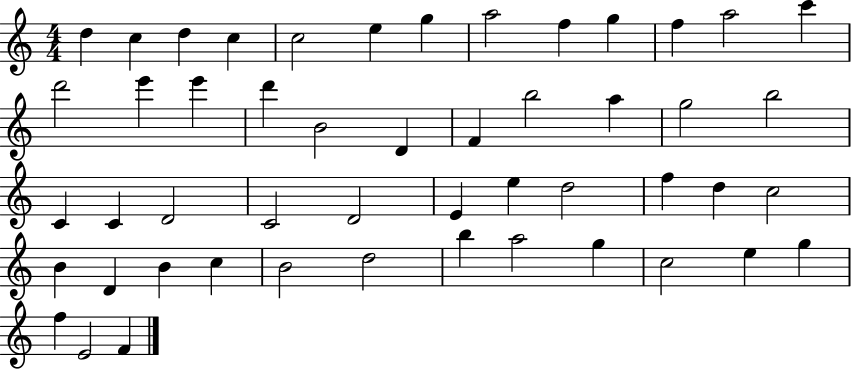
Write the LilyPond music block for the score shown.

{
  \clef treble
  \numericTimeSignature
  \time 4/4
  \key c \major
  d''4 c''4 d''4 c''4 | c''2 e''4 g''4 | a''2 f''4 g''4 | f''4 a''2 c'''4 | \break d'''2 e'''4 e'''4 | d'''4 b'2 d'4 | f'4 b''2 a''4 | g''2 b''2 | \break c'4 c'4 d'2 | c'2 d'2 | e'4 e''4 d''2 | f''4 d''4 c''2 | \break b'4 d'4 b'4 c''4 | b'2 d''2 | b''4 a''2 g''4 | c''2 e''4 g''4 | \break f''4 e'2 f'4 | \bar "|."
}